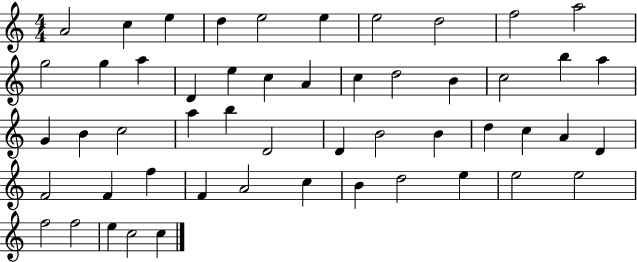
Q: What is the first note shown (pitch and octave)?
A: A4